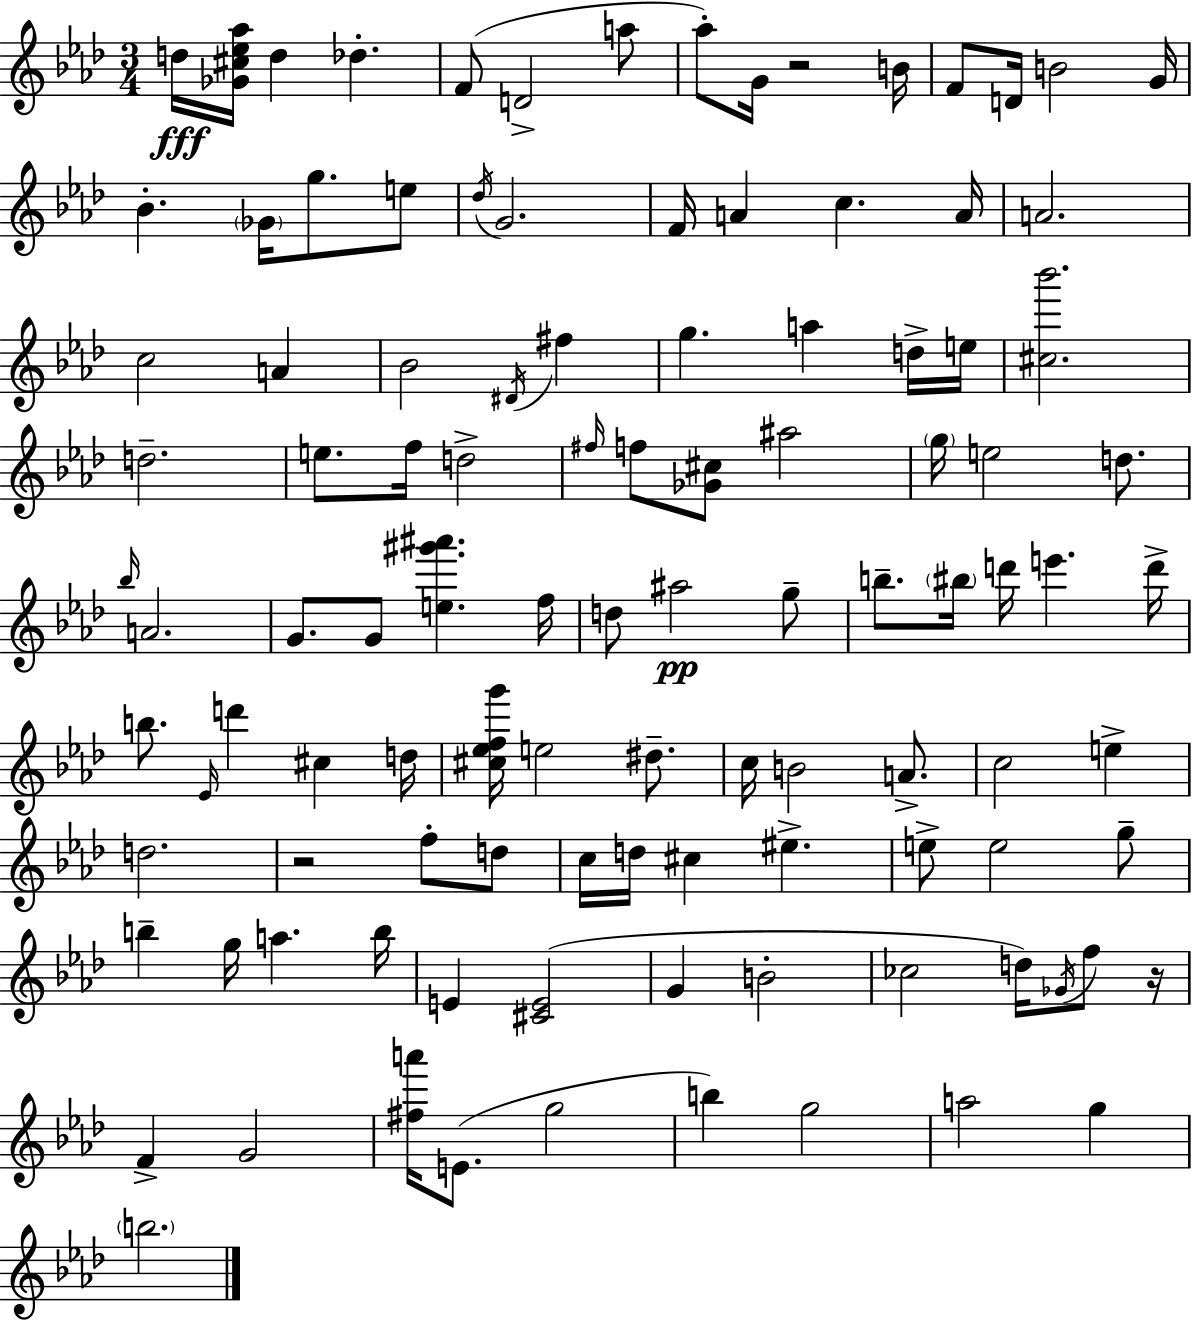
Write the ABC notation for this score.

X:1
T:
M:3/4
L:1/8
K:Ab
!fff!=d/2 [_G^cea]/2 =d2 ._d3 | (F !accent!=D4 =a | .a) G/2 z4 =B/2 | F =D/2 =B4 G/2 |
.B3 _G/2 =g3/2 =e | {/d/2} G6 | F/2 =A2 c3 =A/2 | =A6 |
c4 =A2 | B4 {/^D/2} ^f2 | g3 =a2 !accent!=d/2 =e/2 | [^cb']6 |
!tenuto!=d6 | =e3/2 f/2 !accent!=d4 | {^f/2} =f [_G^c] ^a4 | g/2 =e4 =d3/2 |
{b/2} =A6 | G3/2 G [=e^g'^a']3 f/2 | =d !pp!^a4 !tenuto!g | !tenuto!=b3/2 ^b/2 =d'/2 =e'3 !accent!=d'/2 |
=b3/2 {E/2} =d'2 ^c2 =d/2 | [^cefg']/2 =e4 !tenuto!^d3/2 | c/2 =B4 !accent!=A3/2 | c4 !accent!=e2 |
=d6 | z4 .f =d | c/2 =d/2 ^c2 !accent!^e3 | !accent!=e =e4 !tenuto!g |
!tenuto!=b2 g/2 =a3 =b/2 | =E2 ([^C=E]4 | G2 .=B4 | _c4 =d/2) {/_G/2} f z/2 |
!accent!F2 G4 | [^f=a']/2 (=E3/2 g4 | =b2) g4 | =a4 g2 |
=b6 |]